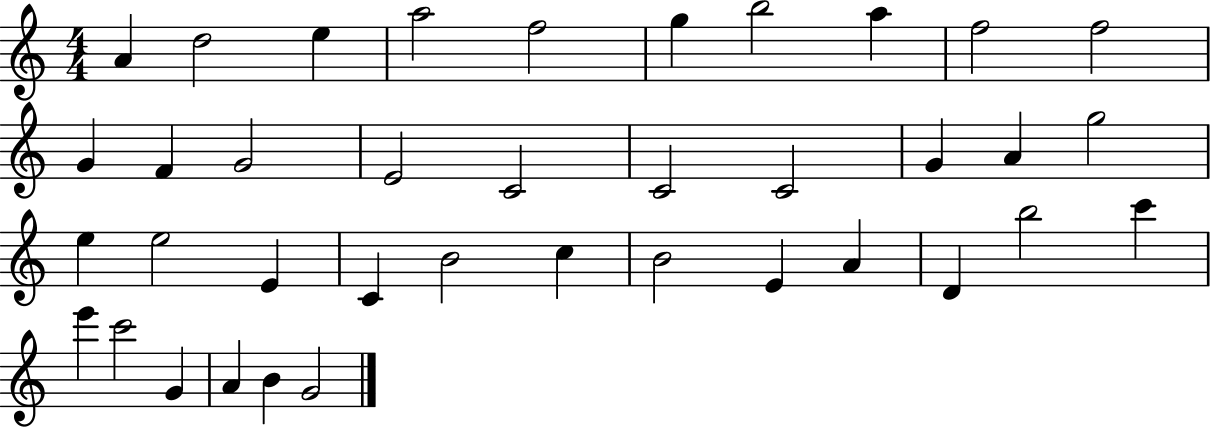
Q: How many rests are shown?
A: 0